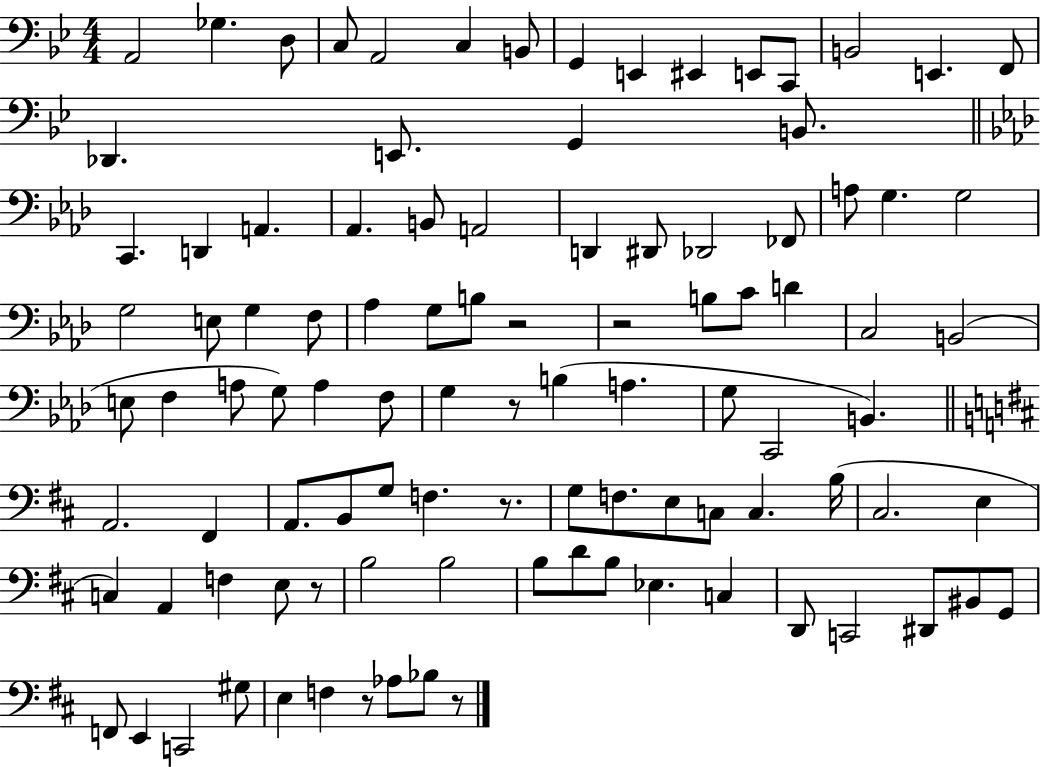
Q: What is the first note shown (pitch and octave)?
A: A2